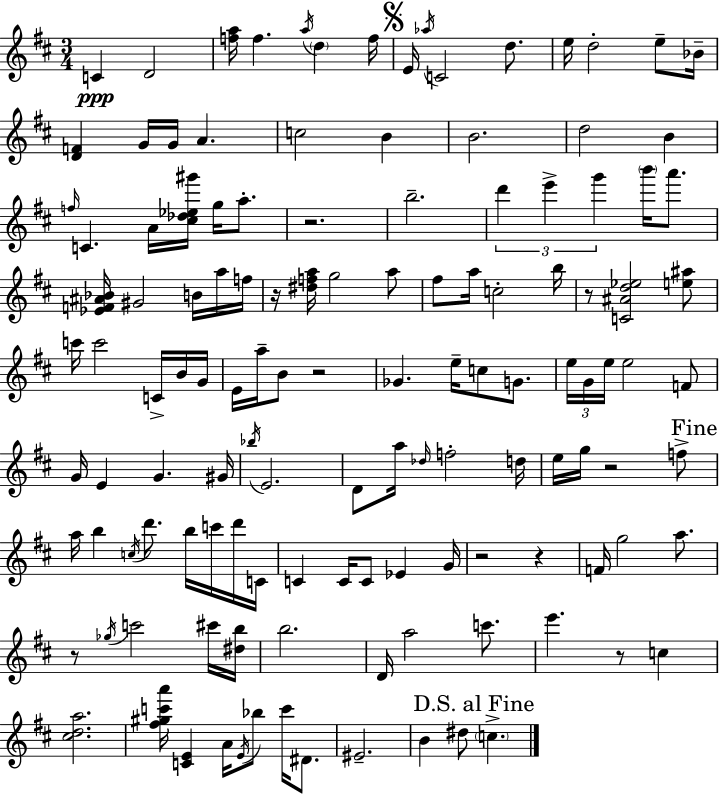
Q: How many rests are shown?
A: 9